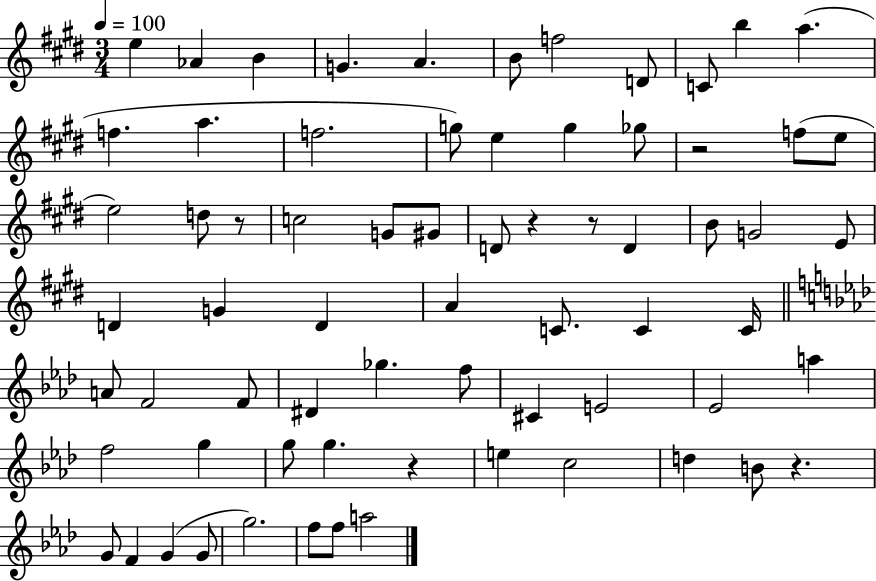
E5/q Ab4/q B4/q G4/q. A4/q. B4/e F5/h D4/e C4/e B5/q A5/q. F5/q. A5/q. F5/h. G5/e E5/q G5/q Gb5/e R/h F5/e E5/e E5/h D5/e R/e C5/h G4/e G#4/e D4/e R/q R/e D4/q B4/e G4/h E4/e D4/q G4/q D4/q A4/q C4/e. C4/q C4/s A4/e F4/h F4/e D#4/q Gb5/q. F5/e C#4/q E4/h Eb4/h A5/q F5/h G5/q G5/e G5/q. R/q E5/q C5/h D5/q B4/e R/q. G4/e F4/q G4/q G4/e G5/h. F5/e F5/e A5/h